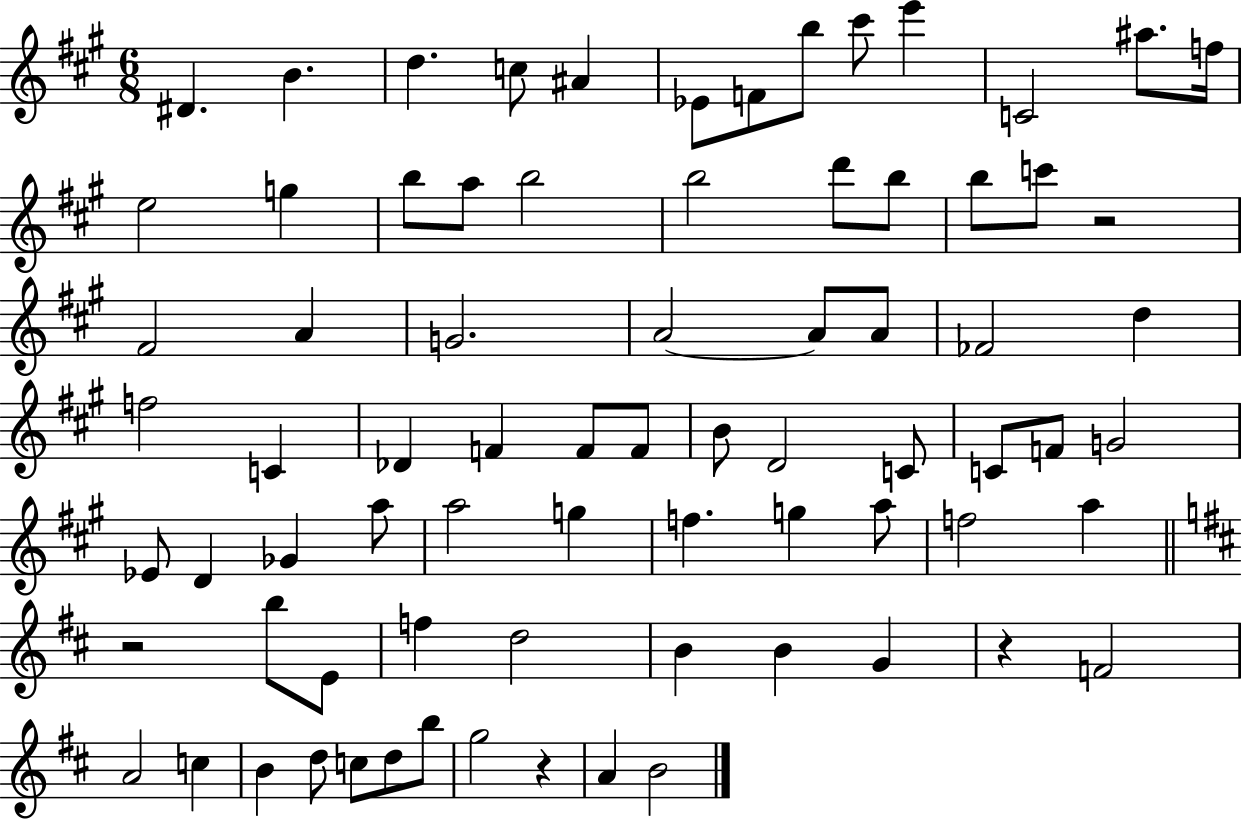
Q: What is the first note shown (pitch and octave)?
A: D#4